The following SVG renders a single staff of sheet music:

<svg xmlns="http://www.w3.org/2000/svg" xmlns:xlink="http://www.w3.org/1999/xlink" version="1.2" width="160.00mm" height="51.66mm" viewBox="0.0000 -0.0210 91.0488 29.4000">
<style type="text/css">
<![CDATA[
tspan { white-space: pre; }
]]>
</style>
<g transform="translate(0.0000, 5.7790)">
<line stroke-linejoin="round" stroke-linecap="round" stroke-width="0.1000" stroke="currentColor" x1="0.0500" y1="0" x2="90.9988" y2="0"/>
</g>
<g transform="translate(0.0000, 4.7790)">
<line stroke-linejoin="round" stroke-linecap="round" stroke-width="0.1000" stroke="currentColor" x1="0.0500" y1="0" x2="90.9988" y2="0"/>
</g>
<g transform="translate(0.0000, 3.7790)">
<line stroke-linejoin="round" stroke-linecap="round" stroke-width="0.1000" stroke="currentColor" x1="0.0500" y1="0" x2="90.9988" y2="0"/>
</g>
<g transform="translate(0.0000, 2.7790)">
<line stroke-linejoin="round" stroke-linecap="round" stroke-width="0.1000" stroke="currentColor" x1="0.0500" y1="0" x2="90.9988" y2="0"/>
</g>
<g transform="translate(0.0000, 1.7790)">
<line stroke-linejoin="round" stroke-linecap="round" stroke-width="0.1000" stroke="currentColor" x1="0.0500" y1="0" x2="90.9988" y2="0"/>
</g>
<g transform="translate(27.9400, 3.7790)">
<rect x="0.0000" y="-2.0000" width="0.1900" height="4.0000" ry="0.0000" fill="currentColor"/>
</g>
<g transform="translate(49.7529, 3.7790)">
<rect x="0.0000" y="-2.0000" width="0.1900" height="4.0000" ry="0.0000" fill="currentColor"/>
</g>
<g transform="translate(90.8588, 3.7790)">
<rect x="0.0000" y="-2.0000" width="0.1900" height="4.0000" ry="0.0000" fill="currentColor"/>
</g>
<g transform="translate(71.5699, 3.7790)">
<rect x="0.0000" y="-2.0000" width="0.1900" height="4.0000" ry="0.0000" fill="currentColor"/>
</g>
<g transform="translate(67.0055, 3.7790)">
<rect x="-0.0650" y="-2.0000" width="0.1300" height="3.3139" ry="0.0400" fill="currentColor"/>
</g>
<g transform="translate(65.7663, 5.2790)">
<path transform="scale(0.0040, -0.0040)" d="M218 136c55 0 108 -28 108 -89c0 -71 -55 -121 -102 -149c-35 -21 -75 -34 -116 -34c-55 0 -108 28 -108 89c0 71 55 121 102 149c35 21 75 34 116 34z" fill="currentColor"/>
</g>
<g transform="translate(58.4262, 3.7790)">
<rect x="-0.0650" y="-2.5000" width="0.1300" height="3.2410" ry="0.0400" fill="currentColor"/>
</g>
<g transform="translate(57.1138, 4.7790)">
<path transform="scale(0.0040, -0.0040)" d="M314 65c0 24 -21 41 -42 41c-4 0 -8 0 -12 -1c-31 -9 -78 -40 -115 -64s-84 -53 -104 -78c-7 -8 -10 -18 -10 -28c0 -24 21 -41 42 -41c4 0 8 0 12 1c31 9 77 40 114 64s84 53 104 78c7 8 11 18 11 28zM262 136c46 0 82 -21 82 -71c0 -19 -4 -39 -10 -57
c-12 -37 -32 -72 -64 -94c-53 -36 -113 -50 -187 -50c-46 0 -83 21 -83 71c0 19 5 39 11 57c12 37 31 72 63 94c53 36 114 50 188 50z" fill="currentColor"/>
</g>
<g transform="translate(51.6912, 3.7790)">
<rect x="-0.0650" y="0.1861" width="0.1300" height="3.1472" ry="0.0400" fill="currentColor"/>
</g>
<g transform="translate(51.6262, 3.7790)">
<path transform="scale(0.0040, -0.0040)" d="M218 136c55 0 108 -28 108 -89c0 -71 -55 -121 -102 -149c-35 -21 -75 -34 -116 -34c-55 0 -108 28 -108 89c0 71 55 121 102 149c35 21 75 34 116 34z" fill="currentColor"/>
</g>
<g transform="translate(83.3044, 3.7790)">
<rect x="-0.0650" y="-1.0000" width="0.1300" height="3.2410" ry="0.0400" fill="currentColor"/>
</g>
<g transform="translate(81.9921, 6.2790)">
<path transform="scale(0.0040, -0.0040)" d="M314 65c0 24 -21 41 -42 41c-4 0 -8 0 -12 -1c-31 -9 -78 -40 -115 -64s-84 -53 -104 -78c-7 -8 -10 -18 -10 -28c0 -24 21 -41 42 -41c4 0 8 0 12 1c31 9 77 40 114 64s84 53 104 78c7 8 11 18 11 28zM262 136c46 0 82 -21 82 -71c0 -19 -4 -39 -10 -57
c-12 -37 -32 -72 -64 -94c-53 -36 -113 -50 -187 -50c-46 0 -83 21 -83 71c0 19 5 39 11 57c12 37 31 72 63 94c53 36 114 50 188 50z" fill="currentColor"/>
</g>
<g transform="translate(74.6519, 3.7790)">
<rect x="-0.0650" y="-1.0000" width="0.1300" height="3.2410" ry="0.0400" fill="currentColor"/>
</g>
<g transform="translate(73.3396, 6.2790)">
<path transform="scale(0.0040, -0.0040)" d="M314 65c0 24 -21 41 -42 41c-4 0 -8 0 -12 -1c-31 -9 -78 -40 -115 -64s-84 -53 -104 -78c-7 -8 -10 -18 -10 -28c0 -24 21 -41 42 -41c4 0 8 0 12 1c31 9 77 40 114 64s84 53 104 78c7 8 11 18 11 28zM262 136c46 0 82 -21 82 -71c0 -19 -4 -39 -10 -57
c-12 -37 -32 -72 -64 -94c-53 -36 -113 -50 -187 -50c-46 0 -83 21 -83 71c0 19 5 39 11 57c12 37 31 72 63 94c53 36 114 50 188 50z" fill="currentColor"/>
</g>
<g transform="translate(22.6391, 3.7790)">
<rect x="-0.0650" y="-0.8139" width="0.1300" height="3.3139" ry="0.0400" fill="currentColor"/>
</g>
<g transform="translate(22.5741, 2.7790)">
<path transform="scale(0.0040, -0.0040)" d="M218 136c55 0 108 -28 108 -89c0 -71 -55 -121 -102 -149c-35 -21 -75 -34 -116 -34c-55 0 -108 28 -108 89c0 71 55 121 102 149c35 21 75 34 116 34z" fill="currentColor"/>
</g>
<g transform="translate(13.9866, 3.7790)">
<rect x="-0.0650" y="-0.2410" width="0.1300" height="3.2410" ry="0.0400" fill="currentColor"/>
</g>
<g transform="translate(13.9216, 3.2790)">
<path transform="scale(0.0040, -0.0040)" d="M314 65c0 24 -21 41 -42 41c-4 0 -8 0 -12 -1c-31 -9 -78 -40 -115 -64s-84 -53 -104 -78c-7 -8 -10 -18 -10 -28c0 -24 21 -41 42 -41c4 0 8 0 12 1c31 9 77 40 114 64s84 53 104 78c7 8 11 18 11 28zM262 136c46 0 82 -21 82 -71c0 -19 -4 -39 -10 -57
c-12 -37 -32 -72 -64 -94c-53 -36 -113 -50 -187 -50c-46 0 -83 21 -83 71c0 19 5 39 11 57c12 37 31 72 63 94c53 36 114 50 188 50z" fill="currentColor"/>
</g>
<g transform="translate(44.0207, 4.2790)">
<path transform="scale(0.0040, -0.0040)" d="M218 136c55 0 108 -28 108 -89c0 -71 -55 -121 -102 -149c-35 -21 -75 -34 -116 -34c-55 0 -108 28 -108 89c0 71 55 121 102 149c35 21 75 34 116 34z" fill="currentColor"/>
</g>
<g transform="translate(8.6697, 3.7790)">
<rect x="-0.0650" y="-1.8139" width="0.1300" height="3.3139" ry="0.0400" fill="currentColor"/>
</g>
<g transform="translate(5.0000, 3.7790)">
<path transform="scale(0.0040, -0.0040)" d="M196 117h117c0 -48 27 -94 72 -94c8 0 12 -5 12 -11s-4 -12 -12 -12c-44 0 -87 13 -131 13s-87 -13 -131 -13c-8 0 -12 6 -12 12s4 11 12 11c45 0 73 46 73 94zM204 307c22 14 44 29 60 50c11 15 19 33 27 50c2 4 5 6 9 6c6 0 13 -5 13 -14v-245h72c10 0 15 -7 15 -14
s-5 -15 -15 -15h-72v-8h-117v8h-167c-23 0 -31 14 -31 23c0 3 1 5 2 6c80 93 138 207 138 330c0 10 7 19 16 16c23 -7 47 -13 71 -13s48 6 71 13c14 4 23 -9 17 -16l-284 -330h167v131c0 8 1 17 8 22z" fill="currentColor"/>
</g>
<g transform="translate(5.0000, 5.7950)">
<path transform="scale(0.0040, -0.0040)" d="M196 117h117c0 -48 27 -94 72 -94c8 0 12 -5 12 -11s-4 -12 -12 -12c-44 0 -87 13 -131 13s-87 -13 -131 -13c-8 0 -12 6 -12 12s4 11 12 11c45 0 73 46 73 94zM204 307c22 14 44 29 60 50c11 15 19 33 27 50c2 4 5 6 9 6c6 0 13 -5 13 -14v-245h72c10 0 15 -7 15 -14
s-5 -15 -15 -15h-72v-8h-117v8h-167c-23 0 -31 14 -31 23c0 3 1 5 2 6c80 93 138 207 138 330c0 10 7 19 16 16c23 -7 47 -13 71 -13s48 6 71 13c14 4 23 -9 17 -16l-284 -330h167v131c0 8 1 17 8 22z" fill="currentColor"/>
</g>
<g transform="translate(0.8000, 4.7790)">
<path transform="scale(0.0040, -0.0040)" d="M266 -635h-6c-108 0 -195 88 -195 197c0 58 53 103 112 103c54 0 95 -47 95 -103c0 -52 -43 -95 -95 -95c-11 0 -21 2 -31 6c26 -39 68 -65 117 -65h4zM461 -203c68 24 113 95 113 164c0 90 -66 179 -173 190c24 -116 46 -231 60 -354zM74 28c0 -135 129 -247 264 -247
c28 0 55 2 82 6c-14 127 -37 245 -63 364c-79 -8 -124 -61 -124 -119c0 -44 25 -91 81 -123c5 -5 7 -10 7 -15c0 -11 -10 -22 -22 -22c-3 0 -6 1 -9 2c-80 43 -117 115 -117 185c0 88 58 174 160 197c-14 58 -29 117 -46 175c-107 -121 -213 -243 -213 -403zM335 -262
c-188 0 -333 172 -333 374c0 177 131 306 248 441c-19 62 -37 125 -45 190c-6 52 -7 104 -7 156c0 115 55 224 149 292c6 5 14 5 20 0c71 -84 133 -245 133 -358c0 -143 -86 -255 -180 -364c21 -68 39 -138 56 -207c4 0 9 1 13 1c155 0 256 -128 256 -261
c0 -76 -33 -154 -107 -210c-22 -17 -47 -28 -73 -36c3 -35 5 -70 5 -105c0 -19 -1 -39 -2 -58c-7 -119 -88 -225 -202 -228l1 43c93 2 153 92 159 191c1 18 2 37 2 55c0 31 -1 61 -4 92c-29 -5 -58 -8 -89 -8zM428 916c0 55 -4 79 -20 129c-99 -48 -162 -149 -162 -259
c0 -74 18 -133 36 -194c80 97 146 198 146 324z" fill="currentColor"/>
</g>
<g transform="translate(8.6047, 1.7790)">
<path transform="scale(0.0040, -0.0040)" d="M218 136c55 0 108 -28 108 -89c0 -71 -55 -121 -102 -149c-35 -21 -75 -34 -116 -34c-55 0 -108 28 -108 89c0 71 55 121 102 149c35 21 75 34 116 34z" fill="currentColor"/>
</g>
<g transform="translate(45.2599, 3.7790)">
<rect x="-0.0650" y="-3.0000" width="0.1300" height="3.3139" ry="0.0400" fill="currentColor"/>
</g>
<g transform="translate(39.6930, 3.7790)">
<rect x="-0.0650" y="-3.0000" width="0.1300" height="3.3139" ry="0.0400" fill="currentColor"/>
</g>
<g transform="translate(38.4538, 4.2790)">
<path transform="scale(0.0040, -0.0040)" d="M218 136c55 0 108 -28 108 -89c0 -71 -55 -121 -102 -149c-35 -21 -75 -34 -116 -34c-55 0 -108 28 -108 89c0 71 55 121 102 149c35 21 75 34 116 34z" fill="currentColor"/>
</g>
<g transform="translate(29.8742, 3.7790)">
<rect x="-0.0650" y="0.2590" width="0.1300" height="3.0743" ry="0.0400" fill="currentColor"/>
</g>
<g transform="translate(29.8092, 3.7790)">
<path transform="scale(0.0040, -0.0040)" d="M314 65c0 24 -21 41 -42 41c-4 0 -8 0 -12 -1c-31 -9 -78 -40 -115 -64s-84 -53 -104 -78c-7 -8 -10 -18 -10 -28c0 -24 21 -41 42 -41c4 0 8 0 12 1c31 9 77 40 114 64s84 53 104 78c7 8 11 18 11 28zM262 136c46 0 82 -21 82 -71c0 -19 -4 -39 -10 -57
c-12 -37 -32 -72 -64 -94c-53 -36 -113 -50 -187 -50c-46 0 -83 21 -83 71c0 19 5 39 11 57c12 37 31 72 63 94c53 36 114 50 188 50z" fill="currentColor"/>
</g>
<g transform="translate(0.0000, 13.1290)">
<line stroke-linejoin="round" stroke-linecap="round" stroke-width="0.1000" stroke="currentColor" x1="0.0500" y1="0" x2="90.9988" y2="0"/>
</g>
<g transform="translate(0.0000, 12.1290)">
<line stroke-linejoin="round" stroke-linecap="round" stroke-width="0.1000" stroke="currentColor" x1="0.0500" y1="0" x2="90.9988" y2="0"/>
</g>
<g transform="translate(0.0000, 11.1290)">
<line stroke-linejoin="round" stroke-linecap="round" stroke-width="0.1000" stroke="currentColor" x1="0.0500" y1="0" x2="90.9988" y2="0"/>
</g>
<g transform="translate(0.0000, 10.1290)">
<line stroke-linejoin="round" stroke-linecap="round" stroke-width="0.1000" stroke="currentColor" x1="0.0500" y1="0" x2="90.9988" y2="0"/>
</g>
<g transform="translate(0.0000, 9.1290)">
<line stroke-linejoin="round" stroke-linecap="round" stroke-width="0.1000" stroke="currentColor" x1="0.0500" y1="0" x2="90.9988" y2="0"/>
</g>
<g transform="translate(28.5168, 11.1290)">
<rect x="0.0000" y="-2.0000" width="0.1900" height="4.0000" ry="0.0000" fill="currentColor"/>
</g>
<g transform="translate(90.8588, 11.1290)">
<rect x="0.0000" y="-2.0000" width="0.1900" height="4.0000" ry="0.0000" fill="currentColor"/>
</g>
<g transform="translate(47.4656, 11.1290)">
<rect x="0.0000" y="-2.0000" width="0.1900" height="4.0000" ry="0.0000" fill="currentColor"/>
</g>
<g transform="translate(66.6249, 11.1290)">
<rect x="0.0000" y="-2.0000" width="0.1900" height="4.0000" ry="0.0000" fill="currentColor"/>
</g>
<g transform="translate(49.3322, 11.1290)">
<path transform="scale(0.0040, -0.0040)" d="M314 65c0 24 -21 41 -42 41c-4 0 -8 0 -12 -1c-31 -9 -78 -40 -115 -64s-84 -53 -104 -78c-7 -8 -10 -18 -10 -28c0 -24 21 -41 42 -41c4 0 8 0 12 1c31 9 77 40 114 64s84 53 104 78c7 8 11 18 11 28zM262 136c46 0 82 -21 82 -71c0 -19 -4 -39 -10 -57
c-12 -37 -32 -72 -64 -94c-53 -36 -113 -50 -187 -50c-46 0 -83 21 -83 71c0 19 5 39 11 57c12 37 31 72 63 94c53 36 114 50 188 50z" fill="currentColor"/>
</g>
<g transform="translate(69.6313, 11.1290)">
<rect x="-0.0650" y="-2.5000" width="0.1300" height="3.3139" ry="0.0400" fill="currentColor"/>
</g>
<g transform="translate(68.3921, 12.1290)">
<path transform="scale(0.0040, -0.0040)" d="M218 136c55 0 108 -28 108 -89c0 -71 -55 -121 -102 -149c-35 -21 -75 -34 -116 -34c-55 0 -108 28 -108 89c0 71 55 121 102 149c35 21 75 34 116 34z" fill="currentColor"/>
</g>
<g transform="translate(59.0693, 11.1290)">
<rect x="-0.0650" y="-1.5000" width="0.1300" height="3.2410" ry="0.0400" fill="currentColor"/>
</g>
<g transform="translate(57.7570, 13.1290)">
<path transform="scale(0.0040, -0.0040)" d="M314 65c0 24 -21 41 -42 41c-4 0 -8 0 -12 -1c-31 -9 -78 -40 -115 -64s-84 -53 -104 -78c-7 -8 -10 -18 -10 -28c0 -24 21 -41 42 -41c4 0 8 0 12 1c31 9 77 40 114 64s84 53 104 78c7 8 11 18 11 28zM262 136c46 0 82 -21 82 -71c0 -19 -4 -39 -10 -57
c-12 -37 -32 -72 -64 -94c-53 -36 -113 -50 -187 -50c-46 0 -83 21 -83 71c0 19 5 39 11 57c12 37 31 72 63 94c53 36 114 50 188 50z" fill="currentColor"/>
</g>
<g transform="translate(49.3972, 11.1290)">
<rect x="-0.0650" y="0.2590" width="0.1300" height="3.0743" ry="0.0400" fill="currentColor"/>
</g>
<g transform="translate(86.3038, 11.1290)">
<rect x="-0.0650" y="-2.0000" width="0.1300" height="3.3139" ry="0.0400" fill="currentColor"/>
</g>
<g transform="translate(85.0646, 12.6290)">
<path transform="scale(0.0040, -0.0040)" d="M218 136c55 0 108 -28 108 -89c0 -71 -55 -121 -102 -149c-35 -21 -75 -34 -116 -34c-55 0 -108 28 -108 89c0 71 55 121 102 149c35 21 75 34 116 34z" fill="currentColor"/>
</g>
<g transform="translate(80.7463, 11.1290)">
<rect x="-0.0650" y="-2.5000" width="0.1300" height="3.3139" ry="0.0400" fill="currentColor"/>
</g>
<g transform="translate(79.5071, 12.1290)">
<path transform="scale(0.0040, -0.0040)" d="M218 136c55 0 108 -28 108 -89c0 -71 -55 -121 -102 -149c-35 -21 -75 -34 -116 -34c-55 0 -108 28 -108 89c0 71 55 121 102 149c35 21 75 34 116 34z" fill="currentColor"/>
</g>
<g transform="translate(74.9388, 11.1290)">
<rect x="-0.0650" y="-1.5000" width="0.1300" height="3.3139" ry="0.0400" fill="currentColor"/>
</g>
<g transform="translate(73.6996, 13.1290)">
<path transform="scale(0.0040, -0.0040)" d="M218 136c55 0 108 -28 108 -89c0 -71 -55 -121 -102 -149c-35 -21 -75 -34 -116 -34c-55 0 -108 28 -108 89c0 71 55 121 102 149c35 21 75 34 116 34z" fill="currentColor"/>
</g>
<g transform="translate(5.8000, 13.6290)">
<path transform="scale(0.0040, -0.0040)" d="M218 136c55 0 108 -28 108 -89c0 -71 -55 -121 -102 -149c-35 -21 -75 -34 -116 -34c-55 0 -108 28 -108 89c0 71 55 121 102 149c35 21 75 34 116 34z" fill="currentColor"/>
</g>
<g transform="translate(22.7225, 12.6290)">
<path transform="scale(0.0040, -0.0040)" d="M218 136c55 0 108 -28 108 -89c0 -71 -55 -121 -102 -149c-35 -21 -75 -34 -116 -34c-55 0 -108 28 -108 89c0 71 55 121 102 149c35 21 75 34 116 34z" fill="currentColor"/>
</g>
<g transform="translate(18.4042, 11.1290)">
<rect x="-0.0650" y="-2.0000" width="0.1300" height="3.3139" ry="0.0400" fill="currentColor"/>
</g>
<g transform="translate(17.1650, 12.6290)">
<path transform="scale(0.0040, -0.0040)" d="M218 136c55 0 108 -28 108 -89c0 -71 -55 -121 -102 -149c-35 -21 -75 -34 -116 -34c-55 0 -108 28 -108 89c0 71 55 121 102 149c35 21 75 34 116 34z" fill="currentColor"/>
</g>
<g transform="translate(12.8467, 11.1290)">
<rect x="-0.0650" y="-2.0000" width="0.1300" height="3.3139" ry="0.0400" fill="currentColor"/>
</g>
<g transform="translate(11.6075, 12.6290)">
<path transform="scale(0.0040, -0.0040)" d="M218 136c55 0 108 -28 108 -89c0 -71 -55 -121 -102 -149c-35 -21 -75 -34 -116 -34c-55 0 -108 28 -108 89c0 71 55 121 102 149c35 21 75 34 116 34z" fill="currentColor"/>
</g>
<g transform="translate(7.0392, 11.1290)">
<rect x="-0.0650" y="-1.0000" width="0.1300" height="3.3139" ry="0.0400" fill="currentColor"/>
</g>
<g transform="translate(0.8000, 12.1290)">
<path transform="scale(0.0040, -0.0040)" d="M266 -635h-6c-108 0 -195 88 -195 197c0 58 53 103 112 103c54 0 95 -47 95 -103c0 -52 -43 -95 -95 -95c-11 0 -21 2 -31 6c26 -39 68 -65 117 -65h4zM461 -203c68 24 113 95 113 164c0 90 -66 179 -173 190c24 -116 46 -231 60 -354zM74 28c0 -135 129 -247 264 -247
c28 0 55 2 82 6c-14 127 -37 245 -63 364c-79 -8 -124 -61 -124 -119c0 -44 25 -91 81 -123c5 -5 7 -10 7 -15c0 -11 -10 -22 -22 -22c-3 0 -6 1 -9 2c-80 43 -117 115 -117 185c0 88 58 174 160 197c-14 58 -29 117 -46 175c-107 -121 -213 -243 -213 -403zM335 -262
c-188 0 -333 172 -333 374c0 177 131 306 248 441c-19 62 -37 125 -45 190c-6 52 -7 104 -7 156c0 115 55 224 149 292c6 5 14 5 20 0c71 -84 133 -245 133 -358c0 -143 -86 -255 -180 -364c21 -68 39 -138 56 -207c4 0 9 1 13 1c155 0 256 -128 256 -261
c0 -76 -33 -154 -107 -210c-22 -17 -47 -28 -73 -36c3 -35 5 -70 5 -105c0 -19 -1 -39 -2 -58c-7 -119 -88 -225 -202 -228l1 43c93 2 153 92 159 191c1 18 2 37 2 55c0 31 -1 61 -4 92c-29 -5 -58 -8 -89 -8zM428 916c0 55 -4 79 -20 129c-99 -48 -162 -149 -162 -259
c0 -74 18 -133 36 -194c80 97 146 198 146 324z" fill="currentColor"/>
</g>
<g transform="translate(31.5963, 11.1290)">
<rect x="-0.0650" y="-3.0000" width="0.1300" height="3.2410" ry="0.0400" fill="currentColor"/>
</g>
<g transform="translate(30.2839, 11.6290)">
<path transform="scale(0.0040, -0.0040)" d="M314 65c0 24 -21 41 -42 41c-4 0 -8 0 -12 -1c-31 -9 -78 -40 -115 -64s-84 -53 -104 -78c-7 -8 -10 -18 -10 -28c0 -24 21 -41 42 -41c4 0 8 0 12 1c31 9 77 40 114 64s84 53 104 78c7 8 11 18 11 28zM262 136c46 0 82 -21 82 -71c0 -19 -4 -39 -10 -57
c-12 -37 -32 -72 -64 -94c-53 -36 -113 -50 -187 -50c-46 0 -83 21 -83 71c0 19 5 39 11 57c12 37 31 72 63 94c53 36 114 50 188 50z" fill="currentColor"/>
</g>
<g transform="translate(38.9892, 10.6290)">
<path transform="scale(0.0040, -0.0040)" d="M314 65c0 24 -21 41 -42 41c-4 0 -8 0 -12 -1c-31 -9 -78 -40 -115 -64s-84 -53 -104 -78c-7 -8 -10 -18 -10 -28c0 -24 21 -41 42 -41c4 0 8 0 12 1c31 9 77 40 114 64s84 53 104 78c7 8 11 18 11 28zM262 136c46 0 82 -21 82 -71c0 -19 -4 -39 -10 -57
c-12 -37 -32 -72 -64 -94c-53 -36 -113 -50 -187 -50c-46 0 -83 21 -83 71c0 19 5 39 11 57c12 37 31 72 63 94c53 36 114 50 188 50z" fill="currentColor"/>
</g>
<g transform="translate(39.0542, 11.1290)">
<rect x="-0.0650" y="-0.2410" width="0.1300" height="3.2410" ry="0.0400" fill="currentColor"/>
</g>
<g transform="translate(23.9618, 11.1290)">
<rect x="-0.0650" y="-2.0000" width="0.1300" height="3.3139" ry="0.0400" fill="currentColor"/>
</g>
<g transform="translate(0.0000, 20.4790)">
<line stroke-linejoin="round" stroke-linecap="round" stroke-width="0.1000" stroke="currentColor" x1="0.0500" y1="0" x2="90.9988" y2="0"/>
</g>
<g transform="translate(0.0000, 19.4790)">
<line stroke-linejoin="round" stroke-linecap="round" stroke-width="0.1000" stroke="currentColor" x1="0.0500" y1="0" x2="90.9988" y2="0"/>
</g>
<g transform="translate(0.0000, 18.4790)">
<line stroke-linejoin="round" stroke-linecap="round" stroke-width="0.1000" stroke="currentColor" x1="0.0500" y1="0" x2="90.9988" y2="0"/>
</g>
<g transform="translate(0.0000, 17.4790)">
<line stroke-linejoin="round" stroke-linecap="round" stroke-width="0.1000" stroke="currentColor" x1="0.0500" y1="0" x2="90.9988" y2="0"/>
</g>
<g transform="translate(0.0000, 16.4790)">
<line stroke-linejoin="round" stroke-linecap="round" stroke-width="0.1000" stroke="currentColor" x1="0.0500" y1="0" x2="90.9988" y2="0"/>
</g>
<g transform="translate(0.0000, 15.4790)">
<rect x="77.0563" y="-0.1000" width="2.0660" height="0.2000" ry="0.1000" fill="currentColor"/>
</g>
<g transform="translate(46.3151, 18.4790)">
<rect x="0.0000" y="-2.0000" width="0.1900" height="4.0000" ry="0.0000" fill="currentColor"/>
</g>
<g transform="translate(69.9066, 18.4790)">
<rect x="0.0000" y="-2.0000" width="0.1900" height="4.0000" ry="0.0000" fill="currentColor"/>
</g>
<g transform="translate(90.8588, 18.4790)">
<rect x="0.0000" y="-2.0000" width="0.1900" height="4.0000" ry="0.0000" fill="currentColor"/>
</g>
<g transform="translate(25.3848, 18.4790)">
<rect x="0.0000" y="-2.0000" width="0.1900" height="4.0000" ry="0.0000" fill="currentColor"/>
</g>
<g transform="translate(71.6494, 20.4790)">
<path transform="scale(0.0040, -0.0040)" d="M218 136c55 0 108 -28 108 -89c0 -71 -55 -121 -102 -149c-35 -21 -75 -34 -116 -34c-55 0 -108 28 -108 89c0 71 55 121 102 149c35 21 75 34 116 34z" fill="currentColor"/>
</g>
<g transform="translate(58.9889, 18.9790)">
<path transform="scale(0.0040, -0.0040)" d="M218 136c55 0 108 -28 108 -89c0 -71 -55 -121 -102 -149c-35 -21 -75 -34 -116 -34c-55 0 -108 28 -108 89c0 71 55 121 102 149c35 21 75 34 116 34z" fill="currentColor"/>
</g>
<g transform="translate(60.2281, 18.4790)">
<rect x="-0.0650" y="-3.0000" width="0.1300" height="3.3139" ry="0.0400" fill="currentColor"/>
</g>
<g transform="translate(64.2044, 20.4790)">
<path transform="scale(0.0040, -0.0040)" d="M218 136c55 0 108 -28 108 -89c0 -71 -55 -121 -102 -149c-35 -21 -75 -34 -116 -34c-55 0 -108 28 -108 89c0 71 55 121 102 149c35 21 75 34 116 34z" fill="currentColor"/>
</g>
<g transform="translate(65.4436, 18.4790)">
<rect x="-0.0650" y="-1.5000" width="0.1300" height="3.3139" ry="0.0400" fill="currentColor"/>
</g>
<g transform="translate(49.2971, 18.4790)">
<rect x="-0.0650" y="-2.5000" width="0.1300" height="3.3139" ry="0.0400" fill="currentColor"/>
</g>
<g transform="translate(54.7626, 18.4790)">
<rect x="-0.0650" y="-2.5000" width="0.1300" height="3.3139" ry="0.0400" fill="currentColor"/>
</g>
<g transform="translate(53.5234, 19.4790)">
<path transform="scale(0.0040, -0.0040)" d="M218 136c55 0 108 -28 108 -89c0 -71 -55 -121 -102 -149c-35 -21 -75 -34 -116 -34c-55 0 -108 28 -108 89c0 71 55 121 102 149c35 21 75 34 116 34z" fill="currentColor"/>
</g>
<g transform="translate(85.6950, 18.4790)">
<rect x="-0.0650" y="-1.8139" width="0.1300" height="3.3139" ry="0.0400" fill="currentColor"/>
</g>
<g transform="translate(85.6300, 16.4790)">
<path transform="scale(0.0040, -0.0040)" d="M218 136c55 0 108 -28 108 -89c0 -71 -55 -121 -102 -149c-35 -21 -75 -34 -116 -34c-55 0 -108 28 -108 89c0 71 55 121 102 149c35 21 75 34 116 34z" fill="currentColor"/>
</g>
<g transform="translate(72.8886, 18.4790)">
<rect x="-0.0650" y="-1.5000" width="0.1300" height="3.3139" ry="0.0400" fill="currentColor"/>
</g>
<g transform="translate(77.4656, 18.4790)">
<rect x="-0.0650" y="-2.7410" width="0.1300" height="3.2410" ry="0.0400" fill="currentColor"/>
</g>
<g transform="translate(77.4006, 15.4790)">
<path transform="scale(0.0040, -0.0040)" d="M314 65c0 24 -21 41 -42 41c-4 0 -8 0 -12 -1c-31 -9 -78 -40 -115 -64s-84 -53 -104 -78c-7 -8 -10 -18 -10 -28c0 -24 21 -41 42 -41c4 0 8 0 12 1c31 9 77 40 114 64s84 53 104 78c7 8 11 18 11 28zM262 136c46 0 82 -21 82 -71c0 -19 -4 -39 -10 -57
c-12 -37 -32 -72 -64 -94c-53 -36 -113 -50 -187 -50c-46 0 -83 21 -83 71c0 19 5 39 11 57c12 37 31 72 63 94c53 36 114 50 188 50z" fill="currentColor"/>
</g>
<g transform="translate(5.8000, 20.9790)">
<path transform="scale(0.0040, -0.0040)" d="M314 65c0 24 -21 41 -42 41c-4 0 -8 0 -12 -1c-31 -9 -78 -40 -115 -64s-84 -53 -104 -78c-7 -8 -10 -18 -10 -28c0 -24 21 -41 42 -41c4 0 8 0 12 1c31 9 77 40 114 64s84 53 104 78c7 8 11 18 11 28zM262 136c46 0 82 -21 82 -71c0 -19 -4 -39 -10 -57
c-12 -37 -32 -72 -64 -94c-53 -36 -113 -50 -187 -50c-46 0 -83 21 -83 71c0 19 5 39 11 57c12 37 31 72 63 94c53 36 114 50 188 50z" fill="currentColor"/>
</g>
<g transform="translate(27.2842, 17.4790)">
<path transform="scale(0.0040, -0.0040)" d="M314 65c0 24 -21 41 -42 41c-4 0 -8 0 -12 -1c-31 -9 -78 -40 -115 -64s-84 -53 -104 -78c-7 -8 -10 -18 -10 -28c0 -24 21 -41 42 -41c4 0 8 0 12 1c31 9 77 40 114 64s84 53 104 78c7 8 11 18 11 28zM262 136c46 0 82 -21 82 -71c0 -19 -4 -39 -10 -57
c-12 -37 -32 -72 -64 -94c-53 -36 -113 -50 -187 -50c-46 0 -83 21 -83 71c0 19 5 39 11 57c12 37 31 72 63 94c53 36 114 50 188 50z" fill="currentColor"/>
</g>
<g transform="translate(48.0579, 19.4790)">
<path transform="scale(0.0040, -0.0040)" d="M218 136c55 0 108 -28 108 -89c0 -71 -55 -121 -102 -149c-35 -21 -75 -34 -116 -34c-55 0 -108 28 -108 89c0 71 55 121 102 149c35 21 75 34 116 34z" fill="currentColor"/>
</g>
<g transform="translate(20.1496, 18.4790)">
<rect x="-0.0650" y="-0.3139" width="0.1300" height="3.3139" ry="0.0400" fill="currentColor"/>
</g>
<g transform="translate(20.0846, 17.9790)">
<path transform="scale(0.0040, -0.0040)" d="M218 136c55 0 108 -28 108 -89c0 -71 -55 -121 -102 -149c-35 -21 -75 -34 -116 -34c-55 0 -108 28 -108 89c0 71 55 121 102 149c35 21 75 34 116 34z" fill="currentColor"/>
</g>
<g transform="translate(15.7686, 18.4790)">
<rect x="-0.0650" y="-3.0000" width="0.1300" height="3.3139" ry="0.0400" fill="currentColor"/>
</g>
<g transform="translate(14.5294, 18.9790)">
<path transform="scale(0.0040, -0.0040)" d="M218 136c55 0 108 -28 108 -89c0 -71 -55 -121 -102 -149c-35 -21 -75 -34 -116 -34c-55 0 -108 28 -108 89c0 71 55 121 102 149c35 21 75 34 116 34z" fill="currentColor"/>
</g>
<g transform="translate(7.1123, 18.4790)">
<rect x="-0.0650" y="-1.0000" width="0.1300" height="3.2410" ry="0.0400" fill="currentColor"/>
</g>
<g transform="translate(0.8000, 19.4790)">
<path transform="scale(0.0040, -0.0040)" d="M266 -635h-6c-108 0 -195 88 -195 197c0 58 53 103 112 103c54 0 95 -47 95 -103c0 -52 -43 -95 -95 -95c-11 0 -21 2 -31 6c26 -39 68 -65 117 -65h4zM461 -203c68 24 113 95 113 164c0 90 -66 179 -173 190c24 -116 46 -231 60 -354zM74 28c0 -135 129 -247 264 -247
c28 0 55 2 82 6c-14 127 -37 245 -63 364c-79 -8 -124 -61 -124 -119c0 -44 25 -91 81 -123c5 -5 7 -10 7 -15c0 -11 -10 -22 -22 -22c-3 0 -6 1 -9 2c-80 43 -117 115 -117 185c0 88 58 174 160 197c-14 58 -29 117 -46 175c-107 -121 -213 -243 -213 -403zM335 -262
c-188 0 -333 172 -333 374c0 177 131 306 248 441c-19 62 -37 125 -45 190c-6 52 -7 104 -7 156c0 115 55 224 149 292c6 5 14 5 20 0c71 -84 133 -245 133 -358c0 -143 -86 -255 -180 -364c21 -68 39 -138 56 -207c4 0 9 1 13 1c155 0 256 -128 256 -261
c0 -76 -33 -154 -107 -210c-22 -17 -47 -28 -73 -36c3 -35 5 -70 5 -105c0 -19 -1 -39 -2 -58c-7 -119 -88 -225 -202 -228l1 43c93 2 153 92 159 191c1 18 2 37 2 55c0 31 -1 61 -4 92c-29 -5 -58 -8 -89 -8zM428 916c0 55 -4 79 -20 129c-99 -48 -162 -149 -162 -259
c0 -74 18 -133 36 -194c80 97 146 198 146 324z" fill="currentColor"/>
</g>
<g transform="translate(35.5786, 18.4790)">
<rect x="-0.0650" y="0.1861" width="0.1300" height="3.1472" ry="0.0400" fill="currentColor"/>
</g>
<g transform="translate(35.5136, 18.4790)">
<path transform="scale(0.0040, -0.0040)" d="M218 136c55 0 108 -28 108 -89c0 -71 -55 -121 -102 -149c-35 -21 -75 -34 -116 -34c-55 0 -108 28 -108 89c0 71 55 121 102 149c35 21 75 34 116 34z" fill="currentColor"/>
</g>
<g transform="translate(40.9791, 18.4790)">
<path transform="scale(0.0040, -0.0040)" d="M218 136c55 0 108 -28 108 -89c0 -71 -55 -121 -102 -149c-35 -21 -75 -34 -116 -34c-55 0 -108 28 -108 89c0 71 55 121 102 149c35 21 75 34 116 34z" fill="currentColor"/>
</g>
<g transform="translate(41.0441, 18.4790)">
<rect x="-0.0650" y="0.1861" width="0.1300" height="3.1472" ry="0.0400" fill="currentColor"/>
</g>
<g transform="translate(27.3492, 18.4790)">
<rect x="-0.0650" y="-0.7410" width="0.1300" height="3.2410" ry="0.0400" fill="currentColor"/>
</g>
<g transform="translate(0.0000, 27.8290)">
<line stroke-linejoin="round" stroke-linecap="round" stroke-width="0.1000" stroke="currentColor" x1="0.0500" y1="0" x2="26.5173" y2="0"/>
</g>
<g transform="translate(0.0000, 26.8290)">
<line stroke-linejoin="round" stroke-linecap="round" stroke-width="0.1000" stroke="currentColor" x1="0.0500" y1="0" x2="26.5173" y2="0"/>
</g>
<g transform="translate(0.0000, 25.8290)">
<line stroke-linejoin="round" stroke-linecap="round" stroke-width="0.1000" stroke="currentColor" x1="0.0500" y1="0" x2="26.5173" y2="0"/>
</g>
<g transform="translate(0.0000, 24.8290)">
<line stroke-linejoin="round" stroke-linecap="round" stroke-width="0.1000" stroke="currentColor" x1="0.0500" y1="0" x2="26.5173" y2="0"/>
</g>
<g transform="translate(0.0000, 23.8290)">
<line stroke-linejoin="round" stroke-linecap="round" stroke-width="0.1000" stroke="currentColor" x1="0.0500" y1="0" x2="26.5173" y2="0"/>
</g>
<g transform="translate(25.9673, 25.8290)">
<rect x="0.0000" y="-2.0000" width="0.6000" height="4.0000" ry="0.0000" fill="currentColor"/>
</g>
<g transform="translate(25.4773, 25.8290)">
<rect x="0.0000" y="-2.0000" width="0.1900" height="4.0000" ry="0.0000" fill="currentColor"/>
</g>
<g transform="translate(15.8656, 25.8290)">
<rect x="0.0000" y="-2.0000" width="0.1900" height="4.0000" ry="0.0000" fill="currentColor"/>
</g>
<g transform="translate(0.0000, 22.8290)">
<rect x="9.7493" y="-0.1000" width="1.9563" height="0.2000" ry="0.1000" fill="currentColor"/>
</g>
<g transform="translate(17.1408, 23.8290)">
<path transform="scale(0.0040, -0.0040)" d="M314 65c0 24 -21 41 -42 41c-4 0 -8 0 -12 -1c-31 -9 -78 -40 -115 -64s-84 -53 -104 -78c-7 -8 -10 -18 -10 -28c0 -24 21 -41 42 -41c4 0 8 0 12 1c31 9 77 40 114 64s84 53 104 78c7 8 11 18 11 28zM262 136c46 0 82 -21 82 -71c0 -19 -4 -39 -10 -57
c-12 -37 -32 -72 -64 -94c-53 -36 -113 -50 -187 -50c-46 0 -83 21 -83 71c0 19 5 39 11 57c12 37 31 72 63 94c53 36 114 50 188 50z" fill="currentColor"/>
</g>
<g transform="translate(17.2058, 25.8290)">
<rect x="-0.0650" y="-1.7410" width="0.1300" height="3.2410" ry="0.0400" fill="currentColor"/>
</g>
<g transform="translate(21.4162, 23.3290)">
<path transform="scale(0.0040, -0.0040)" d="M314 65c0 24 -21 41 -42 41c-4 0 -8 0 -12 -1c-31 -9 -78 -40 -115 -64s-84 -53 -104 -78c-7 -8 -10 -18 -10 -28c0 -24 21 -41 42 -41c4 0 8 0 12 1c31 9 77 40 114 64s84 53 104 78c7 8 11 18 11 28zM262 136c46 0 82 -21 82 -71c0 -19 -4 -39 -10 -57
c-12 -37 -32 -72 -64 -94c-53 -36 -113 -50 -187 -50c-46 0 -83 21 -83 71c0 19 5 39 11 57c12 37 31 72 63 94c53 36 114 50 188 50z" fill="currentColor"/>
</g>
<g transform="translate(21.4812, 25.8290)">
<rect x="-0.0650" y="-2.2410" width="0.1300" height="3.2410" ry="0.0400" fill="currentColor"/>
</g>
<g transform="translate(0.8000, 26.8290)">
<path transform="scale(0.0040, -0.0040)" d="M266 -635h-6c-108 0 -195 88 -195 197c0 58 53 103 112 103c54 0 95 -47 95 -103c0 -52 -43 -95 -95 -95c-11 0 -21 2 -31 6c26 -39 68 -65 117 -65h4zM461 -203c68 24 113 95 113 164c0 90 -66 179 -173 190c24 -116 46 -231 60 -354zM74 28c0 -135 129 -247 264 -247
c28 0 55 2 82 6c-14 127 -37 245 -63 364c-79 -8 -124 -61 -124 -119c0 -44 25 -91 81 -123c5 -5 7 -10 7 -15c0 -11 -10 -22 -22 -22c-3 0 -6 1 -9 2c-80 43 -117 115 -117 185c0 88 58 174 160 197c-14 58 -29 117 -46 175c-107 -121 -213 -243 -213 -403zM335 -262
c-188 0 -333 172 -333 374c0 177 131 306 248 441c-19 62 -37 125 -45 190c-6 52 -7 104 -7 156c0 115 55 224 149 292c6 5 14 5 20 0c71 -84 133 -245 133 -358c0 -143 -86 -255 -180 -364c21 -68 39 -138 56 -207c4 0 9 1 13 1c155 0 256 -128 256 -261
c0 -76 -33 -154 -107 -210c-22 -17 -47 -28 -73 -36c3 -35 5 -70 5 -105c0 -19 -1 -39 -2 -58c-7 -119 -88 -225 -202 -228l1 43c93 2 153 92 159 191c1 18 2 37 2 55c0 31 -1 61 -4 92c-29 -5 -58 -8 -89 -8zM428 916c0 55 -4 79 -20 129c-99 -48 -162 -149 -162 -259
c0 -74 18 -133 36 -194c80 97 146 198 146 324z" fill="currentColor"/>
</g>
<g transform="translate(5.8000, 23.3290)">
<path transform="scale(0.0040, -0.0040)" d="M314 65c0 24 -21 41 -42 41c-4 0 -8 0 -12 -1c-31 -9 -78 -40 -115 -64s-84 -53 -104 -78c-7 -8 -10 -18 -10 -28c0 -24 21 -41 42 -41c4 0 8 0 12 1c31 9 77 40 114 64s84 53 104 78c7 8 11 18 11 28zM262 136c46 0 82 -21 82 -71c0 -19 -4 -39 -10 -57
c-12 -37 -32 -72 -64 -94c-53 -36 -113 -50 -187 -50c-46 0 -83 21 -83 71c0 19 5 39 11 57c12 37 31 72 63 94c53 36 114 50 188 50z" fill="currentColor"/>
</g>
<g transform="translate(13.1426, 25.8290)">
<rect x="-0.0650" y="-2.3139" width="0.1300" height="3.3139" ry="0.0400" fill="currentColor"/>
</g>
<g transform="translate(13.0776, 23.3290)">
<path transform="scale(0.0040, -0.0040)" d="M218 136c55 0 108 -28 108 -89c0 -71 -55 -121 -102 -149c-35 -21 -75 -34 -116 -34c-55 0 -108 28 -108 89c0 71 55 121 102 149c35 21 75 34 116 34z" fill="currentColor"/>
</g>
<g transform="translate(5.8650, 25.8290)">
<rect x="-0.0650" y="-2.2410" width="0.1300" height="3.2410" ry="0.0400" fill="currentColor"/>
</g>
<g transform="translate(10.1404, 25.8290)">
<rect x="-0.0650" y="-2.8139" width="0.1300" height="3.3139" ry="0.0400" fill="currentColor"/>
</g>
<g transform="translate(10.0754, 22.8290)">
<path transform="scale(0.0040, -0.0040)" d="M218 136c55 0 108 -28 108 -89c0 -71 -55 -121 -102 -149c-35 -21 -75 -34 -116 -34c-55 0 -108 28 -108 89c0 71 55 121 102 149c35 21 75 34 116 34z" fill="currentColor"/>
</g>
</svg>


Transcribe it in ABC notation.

X:1
T:
M:4/4
L:1/8
K:C
f2 c4 d2 | B4 A2 A2 | B2 G4 F2 | D4 D4 |
D2 F2 F2 F2 | A4 c4 | B4 E4 | G2 E2 G2 F2 |
D4 A2 c2 | d4 B2 B2 | G2 G2 A2 E2 | E2 a4 f2 |
g4 a2 g2 | f4 g4 |]